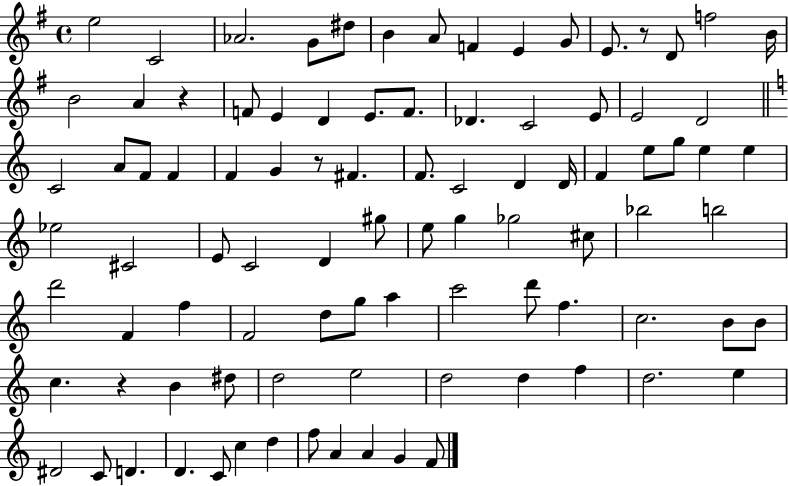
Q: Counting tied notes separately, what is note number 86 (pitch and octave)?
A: A4